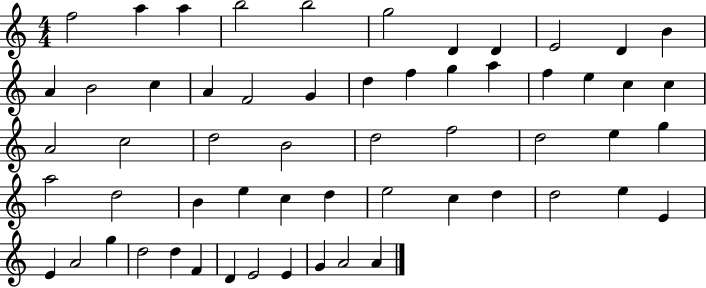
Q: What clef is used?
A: treble